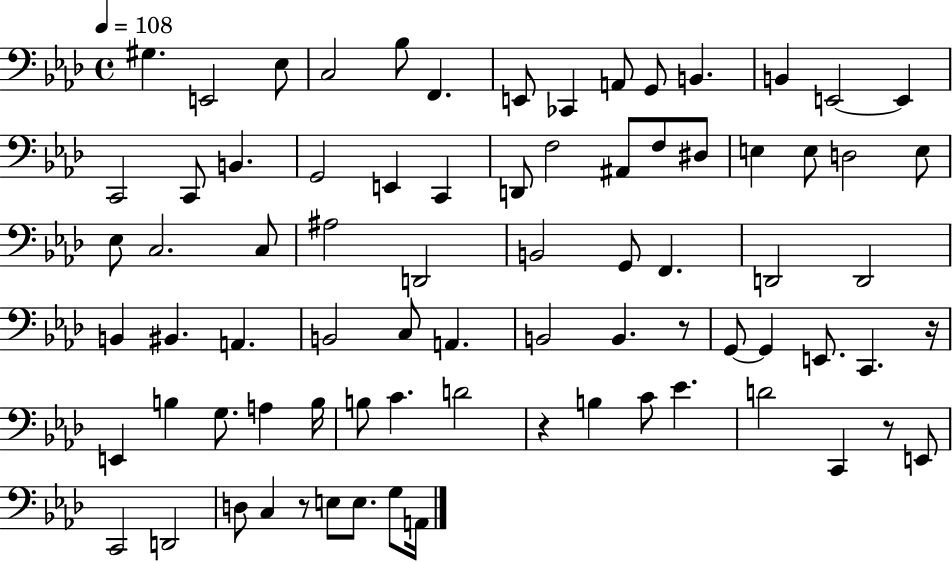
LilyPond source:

{
  \clef bass
  \time 4/4
  \defaultTimeSignature
  \key aes \major
  \tempo 4 = 108
  gis4. e,2 ees8 | c2 bes8 f,4. | e,8 ces,4 a,8 g,8 b,4. | b,4 e,2~ e,4 | \break c,2 c,8 b,4. | g,2 e,4 c,4 | d,8 f2 ais,8 f8 dis8 | e4 e8 d2 e8 | \break ees8 c2. c8 | ais2 d,2 | b,2 g,8 f,4. | d,2 d,2 | \break b,4 bis,4. a,4. | b,2 c8 a,4. | b,2 b,4. r8 | g,8~ g,4 e,8. c,4. r16 | \break e,4 b4 g8. a4 b16 | b8 c'4. d'2 | r4 b4 c'8 ees'4. | d'2 c,4 r8 e,8 | \break c,2 d,2 | d8 c4 r8 e8 e8. g8 a,16 | \bar "|."
}